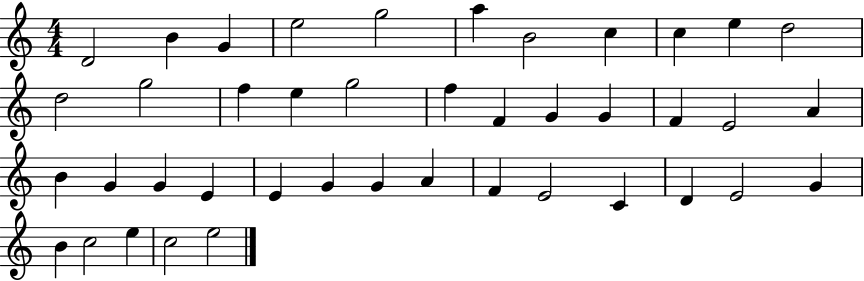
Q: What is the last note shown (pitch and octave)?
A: E5